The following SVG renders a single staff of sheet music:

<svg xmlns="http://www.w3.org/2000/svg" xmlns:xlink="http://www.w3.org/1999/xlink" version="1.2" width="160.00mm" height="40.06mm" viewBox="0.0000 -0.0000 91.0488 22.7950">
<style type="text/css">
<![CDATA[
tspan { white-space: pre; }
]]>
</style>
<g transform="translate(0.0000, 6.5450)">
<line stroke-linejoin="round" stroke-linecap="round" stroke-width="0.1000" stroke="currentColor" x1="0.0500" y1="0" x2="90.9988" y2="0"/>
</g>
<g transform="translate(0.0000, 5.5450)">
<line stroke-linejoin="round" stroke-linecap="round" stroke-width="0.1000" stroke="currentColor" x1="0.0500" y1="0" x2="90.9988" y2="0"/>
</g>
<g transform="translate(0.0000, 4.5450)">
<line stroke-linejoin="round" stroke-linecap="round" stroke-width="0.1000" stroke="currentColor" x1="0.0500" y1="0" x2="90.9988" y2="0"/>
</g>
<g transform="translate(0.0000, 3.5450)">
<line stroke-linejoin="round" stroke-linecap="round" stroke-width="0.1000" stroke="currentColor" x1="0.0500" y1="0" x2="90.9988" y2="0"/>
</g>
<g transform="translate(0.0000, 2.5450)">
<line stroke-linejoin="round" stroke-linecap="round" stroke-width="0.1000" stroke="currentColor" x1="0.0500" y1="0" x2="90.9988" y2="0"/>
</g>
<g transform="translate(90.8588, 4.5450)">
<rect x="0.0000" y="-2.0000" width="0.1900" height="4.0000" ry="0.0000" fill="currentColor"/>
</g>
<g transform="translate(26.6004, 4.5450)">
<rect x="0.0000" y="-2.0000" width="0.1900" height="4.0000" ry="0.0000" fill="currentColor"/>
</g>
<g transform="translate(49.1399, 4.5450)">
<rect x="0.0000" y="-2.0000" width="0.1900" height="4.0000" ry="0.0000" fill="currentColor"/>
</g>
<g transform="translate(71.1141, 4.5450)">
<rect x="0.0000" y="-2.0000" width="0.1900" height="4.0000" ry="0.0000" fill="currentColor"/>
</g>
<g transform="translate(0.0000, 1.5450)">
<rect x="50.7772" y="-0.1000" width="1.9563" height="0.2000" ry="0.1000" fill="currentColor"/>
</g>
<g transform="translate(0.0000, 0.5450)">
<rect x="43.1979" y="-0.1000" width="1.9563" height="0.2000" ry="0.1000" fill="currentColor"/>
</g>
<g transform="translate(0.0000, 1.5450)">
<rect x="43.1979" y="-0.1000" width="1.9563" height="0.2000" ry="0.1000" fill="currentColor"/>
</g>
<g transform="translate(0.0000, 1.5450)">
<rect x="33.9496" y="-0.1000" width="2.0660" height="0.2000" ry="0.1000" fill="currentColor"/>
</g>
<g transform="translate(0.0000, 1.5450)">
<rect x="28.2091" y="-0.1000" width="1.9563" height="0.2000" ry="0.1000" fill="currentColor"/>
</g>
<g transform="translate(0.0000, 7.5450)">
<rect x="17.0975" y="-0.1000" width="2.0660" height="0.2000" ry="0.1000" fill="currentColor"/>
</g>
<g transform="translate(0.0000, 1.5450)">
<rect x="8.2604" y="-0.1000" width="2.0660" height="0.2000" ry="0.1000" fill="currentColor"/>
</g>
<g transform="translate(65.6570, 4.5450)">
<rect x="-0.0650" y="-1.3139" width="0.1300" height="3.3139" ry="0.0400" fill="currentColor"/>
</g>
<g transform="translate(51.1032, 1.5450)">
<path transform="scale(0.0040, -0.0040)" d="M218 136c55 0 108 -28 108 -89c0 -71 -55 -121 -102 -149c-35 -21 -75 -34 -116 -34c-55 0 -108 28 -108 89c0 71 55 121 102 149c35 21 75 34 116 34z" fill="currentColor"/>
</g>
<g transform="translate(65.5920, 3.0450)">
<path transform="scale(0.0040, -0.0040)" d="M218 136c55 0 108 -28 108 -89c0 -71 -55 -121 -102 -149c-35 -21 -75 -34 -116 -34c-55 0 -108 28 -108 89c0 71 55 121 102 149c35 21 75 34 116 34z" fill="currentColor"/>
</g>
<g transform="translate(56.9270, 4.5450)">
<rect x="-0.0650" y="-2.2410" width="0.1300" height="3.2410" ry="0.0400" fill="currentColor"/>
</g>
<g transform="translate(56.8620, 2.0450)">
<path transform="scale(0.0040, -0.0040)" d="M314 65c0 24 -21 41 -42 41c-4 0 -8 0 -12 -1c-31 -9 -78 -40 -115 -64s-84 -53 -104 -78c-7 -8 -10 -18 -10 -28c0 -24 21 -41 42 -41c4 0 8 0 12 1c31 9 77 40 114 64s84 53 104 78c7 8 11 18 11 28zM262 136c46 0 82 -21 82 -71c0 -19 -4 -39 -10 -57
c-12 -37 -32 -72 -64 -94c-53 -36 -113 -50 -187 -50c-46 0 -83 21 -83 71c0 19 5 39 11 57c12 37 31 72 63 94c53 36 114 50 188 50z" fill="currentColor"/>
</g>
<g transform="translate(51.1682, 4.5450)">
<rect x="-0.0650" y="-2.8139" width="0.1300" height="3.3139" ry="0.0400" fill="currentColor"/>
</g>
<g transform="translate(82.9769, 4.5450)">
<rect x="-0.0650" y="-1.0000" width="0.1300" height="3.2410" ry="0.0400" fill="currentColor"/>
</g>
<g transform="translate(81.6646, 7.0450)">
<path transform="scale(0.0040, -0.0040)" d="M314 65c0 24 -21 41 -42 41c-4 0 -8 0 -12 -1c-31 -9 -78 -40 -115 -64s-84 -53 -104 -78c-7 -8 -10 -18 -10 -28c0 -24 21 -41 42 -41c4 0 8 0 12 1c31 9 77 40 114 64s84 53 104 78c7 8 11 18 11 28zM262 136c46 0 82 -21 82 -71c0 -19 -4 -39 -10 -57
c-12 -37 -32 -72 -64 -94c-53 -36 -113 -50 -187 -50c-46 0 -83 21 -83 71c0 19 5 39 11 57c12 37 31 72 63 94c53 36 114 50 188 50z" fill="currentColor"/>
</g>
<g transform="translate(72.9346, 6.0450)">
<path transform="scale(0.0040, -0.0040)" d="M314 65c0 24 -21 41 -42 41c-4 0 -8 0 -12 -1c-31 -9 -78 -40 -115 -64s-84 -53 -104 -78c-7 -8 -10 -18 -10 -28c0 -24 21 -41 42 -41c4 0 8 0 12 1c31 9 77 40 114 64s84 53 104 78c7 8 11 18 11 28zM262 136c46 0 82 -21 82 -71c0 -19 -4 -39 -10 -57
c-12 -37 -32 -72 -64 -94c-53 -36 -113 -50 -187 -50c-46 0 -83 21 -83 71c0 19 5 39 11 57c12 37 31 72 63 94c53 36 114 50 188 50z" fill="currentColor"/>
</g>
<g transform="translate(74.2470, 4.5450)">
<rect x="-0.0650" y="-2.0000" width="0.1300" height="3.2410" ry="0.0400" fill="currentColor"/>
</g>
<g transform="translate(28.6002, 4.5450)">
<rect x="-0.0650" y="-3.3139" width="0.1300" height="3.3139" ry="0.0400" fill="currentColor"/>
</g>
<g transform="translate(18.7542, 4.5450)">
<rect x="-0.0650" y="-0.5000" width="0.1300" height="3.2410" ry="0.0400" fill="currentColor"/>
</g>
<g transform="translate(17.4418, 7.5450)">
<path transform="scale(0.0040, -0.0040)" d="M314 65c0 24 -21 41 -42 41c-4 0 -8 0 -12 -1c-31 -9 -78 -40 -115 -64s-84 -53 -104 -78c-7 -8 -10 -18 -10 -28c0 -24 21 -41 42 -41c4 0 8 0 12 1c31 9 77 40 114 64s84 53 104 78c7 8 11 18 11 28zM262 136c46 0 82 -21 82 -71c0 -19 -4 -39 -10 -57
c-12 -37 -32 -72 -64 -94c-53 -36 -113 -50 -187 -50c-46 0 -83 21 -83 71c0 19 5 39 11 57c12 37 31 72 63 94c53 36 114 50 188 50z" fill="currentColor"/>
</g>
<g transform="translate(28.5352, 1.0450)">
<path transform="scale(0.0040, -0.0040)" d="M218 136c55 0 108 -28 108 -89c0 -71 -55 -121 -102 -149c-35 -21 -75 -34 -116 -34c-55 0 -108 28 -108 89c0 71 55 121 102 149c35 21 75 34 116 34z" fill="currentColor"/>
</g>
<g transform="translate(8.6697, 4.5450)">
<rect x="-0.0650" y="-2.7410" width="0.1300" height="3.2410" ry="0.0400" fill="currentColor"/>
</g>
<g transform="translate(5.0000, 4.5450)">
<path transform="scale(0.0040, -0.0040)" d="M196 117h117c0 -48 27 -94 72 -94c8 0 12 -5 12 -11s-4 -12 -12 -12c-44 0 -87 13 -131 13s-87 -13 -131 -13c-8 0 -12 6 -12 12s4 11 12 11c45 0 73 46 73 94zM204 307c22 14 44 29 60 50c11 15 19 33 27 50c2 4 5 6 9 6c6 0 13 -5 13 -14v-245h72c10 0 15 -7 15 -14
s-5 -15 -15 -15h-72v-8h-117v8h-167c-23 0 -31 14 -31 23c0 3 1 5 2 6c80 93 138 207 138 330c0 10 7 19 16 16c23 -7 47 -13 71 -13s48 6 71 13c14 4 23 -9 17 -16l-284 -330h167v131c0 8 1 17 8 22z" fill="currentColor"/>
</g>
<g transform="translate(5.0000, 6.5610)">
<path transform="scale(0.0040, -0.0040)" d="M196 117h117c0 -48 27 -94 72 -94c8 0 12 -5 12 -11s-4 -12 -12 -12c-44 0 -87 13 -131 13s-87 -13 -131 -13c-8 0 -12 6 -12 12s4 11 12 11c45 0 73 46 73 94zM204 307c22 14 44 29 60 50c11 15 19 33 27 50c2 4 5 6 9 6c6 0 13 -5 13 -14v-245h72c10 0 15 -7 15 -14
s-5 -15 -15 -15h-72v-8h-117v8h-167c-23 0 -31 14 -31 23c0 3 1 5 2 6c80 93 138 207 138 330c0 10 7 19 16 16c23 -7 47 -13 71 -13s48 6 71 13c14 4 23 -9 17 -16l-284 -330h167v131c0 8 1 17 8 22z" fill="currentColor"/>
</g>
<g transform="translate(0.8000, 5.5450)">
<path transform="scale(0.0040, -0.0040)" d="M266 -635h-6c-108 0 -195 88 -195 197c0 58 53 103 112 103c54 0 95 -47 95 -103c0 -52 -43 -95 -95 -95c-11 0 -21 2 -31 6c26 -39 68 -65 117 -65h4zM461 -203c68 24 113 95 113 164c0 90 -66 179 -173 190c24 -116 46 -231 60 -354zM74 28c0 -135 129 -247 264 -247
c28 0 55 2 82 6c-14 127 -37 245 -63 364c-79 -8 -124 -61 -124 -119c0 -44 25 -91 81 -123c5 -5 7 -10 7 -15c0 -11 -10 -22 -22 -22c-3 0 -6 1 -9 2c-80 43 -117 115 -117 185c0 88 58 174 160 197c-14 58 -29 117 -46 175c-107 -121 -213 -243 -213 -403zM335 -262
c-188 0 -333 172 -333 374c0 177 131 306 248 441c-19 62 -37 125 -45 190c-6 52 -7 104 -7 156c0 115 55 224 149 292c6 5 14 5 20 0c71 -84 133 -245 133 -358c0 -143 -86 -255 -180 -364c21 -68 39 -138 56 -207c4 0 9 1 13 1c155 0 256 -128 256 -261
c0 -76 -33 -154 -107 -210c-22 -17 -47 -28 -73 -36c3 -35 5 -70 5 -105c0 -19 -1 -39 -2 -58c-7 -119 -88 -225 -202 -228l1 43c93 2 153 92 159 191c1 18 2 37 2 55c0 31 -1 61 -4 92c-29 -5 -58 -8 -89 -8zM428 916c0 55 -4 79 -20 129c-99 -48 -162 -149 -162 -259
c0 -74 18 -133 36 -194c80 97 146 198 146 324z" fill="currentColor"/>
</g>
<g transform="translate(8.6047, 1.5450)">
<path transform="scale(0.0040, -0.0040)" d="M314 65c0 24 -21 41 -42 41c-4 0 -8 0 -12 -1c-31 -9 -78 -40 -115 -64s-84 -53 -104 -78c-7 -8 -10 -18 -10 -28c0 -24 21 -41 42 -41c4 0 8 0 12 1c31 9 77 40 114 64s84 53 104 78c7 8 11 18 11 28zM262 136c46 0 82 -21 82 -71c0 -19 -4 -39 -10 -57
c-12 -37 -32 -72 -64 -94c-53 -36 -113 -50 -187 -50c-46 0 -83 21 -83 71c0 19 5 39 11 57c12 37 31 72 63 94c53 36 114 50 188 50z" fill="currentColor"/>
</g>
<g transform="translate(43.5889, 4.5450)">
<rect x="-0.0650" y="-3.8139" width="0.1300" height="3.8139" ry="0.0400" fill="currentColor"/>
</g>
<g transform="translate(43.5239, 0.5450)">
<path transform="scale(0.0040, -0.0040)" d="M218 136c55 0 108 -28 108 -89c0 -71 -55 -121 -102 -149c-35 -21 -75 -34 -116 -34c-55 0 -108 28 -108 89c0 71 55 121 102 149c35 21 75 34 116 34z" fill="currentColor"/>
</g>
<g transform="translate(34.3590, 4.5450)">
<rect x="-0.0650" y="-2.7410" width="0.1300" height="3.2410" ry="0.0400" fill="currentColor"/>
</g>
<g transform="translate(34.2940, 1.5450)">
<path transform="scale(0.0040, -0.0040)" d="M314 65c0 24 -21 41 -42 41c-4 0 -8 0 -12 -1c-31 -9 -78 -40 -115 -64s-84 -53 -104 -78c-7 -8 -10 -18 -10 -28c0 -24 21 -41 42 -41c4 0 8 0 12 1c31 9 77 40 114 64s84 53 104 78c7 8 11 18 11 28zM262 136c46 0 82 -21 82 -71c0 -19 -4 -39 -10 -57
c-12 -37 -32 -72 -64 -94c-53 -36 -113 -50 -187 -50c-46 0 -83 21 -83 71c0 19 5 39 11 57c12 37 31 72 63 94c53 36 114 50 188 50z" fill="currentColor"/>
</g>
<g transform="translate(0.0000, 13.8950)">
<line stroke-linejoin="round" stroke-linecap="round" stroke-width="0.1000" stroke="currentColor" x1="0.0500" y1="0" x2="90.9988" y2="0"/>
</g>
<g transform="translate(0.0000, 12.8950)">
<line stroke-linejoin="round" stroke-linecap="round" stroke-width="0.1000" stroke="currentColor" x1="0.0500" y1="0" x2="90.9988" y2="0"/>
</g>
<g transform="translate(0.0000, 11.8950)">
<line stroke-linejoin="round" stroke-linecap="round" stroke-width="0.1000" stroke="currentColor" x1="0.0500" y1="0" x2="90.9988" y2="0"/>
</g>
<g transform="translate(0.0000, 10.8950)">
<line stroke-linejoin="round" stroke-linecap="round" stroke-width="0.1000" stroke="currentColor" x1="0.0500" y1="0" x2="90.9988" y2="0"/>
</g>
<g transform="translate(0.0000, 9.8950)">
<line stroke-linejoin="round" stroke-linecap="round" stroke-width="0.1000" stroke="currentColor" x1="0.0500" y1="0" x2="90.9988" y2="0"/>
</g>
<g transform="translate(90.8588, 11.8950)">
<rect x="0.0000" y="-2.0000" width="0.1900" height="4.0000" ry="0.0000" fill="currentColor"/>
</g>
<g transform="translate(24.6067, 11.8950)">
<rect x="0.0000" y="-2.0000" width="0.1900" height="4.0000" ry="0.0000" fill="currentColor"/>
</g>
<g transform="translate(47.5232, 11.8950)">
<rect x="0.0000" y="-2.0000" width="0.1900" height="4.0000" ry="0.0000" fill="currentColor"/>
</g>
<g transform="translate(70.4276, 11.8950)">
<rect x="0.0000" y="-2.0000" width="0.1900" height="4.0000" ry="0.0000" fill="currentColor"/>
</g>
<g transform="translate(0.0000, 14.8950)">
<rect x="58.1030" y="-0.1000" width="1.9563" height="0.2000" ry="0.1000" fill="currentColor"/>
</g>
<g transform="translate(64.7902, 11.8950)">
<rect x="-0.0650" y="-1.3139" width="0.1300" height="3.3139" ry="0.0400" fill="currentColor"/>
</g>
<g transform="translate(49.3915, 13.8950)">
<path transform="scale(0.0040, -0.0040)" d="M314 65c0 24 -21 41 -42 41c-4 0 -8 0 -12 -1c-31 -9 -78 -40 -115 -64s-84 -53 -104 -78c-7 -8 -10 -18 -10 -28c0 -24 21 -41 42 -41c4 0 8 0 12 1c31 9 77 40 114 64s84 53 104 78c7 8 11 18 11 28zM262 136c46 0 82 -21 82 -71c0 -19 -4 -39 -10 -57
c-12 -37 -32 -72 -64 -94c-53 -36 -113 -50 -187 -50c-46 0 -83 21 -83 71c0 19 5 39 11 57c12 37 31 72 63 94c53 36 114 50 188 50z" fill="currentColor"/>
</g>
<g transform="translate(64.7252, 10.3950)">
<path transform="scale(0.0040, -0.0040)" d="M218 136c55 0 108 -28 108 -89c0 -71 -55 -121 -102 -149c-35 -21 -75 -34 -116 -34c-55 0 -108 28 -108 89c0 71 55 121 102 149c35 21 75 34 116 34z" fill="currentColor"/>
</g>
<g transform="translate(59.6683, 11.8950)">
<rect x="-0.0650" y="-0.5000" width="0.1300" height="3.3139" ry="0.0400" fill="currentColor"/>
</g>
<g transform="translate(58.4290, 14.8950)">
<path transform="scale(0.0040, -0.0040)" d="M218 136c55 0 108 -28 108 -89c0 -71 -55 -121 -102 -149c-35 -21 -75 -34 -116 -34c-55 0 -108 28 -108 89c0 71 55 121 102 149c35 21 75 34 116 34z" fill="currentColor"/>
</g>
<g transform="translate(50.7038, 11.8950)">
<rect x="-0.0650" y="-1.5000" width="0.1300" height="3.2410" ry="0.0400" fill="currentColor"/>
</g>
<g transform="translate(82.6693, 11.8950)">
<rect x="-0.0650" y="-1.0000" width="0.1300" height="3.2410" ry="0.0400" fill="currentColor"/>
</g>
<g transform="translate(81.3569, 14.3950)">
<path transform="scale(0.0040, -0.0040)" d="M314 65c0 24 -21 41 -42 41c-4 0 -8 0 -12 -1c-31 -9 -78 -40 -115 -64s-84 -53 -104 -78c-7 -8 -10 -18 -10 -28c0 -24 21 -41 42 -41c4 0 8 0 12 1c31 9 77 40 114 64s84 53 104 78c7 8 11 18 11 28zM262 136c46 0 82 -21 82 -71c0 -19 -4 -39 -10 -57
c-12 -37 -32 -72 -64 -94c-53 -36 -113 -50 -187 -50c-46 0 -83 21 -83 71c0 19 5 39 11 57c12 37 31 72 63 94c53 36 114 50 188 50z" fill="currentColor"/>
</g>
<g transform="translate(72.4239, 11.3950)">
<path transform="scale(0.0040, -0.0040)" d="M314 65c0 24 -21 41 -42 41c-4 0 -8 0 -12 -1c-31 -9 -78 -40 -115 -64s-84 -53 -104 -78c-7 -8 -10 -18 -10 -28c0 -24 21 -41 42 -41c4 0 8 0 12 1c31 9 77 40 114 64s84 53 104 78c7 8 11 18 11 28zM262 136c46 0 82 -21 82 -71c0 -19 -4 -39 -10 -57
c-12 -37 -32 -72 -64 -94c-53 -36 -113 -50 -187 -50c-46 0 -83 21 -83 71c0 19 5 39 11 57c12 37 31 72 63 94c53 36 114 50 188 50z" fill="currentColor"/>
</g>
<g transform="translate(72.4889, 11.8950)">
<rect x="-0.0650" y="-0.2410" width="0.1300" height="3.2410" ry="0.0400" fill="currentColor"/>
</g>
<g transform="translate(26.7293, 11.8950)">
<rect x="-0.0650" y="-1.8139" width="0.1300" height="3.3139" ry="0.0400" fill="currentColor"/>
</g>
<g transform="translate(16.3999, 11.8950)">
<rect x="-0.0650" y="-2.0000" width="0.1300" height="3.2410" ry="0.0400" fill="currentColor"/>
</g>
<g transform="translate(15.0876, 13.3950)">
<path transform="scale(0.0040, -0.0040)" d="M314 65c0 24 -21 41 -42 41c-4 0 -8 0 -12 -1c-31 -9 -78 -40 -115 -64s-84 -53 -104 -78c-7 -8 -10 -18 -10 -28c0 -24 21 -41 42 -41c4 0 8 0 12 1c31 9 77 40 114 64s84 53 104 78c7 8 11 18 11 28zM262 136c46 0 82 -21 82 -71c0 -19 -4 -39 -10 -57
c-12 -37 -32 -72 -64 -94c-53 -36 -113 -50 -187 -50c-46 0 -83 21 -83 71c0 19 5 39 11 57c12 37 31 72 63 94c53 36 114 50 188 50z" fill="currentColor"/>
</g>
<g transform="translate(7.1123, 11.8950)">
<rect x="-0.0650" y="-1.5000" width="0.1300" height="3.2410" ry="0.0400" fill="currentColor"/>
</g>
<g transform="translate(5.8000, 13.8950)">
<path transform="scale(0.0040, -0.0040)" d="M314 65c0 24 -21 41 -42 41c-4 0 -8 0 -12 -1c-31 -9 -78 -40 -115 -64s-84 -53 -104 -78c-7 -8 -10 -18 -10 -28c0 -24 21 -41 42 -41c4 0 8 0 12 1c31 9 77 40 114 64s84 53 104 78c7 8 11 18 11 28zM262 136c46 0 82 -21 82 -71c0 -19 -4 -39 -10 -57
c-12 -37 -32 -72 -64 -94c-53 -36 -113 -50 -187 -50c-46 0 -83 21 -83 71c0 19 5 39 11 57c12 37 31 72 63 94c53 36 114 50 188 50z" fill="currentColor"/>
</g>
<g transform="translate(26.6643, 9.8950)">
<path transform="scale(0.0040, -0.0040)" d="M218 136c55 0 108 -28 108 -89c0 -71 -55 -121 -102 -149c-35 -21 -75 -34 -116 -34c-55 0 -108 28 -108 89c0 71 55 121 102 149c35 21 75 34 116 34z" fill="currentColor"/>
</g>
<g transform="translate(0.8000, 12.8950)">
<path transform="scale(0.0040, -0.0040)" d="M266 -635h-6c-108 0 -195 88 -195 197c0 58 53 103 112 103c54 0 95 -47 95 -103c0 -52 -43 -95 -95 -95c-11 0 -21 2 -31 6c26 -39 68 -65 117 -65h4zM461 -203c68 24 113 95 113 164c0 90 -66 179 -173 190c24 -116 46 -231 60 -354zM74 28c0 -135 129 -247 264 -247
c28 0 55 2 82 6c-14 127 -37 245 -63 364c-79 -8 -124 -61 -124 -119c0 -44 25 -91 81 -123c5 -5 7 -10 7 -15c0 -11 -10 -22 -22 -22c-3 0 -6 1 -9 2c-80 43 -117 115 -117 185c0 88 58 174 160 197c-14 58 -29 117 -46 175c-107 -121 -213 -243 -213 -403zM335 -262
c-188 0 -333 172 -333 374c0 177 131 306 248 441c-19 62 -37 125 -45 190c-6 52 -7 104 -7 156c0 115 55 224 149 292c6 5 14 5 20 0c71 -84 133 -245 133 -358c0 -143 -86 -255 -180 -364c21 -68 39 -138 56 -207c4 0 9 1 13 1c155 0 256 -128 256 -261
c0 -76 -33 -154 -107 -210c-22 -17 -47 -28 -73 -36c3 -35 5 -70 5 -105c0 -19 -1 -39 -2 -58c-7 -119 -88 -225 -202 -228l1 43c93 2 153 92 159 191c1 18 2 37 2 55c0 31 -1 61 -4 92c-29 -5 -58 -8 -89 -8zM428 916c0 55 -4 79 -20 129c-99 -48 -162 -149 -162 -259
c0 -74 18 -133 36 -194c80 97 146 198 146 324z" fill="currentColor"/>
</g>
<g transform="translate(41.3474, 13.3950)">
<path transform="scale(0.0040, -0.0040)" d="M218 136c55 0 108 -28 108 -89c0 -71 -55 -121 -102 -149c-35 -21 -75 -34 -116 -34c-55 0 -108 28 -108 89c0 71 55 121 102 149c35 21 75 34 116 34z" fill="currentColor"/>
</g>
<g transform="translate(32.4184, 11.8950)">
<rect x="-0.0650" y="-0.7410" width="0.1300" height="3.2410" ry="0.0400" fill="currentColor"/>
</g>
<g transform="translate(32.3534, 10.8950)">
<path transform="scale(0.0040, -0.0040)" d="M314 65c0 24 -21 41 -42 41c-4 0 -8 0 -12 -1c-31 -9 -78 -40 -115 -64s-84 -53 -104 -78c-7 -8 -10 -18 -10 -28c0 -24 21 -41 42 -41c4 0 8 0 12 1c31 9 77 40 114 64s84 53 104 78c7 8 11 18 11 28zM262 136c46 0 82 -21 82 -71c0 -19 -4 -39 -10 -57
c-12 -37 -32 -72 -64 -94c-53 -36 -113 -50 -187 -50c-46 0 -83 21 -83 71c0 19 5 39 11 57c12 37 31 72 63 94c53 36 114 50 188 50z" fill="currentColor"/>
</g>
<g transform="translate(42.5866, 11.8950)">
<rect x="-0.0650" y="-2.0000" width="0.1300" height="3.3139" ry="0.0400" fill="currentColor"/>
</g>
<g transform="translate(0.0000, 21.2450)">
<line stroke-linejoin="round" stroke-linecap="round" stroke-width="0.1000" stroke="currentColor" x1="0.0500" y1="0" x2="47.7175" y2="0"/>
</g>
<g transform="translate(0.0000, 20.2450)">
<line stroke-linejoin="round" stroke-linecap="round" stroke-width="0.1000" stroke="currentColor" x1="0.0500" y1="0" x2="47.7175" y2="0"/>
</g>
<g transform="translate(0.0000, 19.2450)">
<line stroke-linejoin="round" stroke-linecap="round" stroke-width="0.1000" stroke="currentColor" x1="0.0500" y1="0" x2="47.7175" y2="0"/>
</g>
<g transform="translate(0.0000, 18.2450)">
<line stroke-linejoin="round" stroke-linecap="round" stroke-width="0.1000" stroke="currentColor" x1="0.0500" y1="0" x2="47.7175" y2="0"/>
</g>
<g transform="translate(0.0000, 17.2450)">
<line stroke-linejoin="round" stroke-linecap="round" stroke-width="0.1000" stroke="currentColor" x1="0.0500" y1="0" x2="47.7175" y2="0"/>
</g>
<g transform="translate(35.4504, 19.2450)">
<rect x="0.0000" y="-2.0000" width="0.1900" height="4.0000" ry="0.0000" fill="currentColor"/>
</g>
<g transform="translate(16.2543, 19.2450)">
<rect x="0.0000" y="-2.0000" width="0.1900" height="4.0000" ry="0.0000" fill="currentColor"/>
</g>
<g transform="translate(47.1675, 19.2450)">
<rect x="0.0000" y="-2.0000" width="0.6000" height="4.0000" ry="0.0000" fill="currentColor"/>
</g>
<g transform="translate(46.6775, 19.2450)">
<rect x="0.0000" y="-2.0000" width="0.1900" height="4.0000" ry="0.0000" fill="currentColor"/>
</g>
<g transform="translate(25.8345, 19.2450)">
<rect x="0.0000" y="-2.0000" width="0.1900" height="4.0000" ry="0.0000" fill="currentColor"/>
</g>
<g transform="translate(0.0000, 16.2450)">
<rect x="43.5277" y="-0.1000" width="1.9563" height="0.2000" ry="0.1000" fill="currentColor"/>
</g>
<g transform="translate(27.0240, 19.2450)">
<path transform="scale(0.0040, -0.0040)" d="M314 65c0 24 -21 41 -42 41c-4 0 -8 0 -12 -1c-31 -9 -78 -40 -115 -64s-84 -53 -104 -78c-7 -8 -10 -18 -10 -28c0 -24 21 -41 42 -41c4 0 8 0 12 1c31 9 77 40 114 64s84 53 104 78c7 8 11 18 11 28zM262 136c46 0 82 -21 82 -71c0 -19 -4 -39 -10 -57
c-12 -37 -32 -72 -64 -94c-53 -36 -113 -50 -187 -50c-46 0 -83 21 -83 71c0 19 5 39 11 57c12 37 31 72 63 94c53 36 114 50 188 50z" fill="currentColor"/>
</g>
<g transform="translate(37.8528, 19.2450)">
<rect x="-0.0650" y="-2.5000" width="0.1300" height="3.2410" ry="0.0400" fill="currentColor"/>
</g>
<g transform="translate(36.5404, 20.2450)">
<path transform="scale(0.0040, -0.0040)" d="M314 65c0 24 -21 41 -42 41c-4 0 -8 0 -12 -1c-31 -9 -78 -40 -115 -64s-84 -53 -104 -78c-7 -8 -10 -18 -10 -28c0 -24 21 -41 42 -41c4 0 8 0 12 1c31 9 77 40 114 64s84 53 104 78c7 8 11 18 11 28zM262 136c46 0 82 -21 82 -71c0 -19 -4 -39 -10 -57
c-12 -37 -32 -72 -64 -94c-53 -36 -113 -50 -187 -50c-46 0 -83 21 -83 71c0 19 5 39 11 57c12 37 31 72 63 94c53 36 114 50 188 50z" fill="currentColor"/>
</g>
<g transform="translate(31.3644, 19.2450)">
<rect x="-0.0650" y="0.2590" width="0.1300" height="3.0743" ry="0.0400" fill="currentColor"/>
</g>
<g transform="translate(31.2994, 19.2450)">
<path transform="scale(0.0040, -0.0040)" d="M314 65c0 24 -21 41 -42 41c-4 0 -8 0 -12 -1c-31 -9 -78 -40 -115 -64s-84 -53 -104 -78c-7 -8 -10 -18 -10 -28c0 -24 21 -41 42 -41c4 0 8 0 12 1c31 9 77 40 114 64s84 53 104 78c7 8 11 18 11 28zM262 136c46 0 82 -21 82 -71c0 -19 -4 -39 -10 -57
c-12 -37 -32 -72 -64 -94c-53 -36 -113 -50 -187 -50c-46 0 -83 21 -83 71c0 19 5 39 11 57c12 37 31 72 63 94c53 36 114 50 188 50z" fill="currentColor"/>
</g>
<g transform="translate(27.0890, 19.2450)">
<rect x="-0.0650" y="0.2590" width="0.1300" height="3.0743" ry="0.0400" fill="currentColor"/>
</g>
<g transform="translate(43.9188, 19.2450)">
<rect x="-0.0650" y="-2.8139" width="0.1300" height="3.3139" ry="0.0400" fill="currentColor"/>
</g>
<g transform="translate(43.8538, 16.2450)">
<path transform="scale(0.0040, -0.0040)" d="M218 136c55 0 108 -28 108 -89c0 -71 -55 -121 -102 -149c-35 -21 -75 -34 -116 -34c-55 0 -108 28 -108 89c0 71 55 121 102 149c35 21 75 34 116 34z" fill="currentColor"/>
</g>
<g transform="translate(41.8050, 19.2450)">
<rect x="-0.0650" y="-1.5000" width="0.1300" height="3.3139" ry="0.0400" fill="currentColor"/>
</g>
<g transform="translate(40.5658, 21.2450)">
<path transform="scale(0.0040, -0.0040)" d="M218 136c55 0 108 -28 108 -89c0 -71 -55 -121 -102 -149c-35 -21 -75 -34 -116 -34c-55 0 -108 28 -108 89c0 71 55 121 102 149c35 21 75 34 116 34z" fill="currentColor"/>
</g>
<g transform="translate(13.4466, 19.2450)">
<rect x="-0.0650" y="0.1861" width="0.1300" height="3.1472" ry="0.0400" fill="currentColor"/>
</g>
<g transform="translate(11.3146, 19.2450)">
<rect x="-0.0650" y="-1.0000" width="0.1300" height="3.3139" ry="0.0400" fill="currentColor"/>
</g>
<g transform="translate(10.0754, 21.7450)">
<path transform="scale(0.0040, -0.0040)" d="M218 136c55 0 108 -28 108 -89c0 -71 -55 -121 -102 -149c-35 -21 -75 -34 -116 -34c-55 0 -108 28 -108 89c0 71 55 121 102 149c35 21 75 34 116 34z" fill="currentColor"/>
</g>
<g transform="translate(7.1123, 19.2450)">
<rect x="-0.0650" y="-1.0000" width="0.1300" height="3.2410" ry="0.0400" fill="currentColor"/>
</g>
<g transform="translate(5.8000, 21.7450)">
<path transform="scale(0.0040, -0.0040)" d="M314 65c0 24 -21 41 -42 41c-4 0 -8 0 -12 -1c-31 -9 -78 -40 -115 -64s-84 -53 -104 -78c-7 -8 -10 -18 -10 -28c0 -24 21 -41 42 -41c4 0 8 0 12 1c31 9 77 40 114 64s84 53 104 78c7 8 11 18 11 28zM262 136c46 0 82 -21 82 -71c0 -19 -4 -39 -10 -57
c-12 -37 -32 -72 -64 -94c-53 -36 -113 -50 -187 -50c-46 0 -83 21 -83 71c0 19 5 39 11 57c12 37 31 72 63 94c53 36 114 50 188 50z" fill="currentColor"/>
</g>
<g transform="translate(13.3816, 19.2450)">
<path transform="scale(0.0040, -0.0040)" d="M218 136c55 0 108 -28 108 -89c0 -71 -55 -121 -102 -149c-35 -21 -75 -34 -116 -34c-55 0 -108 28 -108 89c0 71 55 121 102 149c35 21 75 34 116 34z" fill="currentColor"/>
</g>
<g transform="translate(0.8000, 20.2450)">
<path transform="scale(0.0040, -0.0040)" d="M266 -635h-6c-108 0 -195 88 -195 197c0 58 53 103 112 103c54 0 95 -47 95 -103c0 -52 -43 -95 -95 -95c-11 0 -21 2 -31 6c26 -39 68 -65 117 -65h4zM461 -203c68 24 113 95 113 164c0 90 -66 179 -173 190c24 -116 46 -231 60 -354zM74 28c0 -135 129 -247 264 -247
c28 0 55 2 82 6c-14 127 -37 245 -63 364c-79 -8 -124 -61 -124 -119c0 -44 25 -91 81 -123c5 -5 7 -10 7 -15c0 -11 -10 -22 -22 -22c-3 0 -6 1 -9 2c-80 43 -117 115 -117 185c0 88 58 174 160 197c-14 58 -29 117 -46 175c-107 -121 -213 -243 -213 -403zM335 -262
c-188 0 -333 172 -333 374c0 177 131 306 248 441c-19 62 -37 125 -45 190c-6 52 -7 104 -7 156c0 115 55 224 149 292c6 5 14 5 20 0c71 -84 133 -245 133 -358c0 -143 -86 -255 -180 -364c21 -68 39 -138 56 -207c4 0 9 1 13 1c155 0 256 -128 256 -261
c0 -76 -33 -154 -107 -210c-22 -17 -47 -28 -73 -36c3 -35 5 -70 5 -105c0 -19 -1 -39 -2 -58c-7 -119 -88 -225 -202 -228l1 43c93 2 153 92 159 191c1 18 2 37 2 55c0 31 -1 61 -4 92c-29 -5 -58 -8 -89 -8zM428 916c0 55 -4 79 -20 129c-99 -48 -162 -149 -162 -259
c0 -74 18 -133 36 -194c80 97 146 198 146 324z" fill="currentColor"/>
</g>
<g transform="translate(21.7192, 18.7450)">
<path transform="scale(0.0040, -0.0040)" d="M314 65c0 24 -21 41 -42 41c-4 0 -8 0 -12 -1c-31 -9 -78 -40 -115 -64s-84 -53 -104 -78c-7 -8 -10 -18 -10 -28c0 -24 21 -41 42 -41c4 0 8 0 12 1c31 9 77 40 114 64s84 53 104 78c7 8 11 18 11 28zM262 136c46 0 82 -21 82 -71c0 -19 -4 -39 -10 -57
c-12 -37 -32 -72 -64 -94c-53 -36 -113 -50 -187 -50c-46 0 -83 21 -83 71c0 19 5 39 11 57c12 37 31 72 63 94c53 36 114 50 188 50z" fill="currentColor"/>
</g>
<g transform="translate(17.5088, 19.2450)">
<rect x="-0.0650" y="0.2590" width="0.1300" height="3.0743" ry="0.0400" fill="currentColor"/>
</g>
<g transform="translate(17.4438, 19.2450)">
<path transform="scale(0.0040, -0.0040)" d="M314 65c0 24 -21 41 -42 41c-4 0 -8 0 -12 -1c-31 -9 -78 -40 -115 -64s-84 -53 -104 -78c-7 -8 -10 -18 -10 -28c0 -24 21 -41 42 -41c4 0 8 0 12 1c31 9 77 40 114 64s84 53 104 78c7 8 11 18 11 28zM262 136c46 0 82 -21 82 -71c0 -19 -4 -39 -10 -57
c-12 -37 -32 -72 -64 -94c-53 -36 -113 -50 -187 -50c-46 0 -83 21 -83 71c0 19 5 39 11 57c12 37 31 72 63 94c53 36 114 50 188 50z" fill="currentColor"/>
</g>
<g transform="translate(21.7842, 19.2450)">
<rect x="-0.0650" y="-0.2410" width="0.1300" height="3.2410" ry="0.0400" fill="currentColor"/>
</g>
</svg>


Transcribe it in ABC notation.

X:1
T:
M:4/4
L:1/8
K:C
a4 C4 | b2 a4 c'2 | a2 g4 e2 | F4 D4 |
E4 F4 | f2 d4 F2 | E4 C2 e2 | c4 D4 |
D4 D2 B2 | B4 c4 | B4 B4 | G4 E2 a2 |]